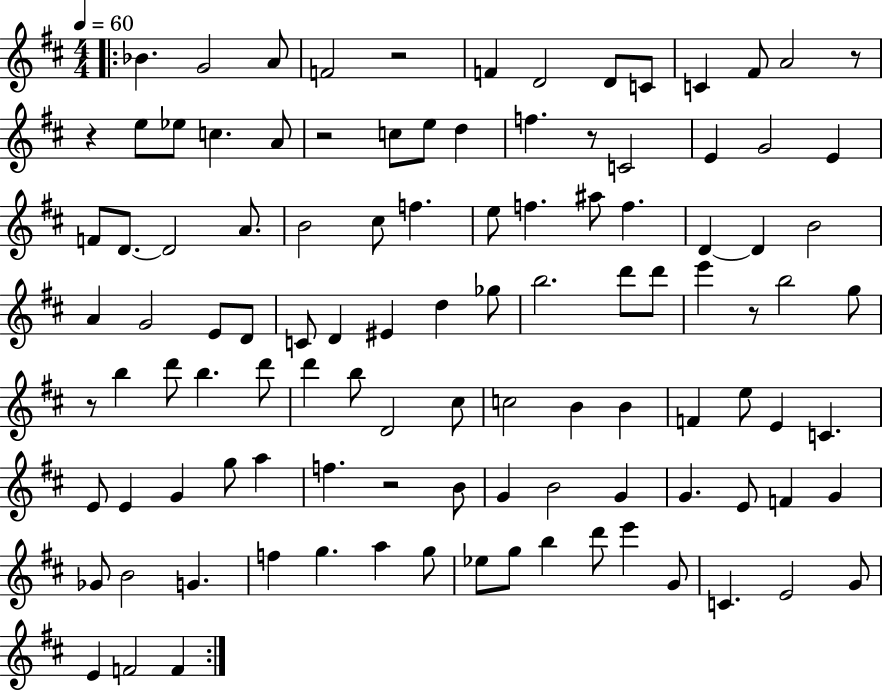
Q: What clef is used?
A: treble